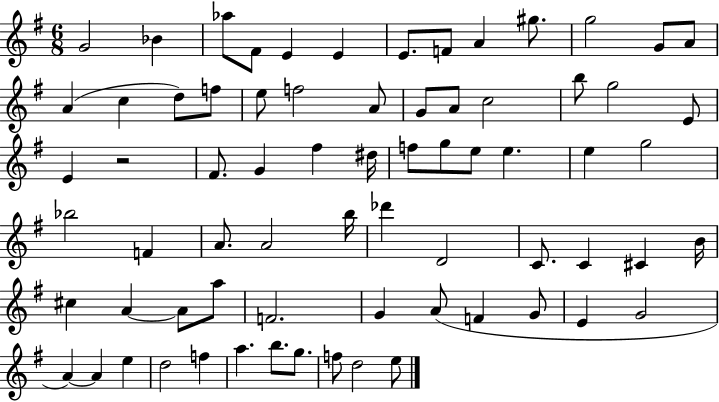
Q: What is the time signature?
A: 6/8